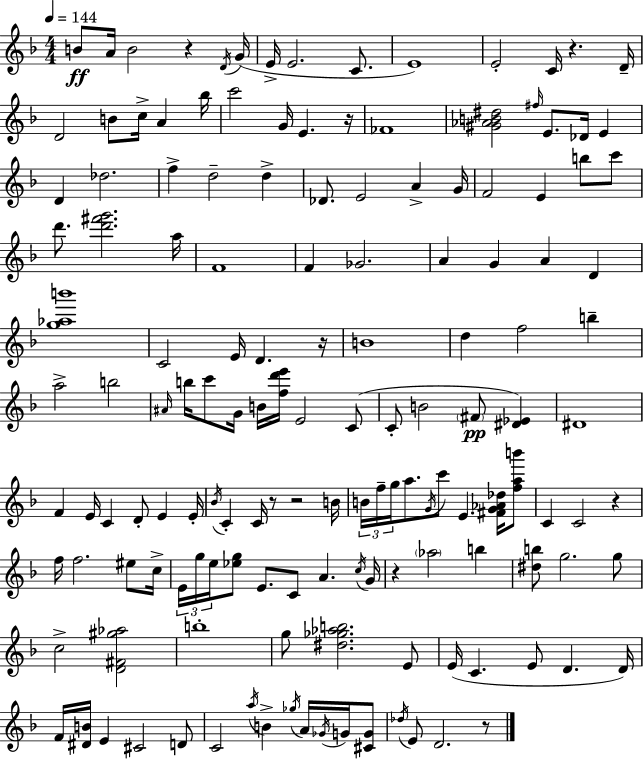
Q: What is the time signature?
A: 4/4